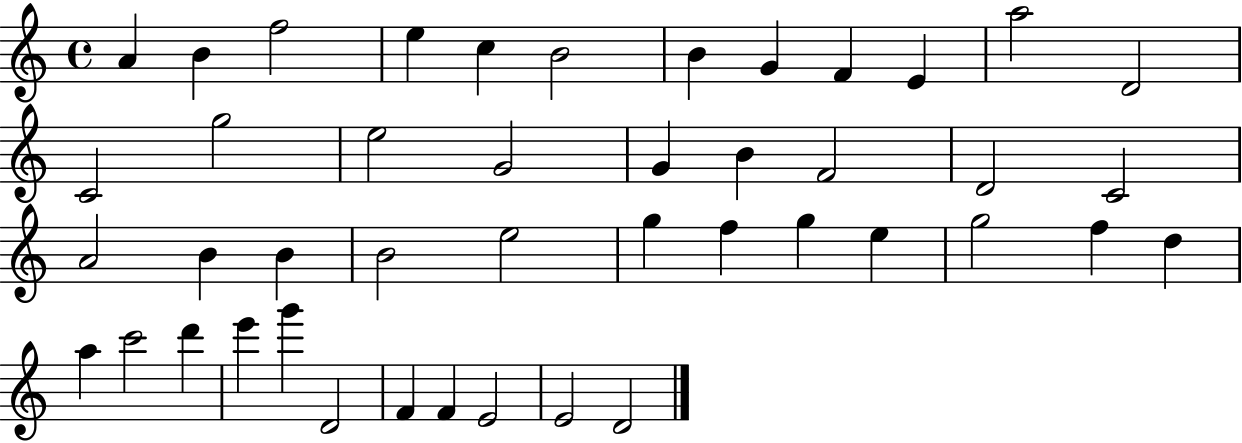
X:1
T:
M:C
L:1/8
K:C
A2 B2 f4 | e2 c2 B4 | B2 G2 F2 E2 | a4 D4 |
C4 g4 | e4 G4 | G2 B2 F4 | D4 C4 |
A4 B2 B2 | B4 e4 | g2 f2 g2 e2 | g4 f2 d2 |
a2 c'4 d'2 | e'2 g'2 D4 | F2 F2 E4 | E4 D4 |]